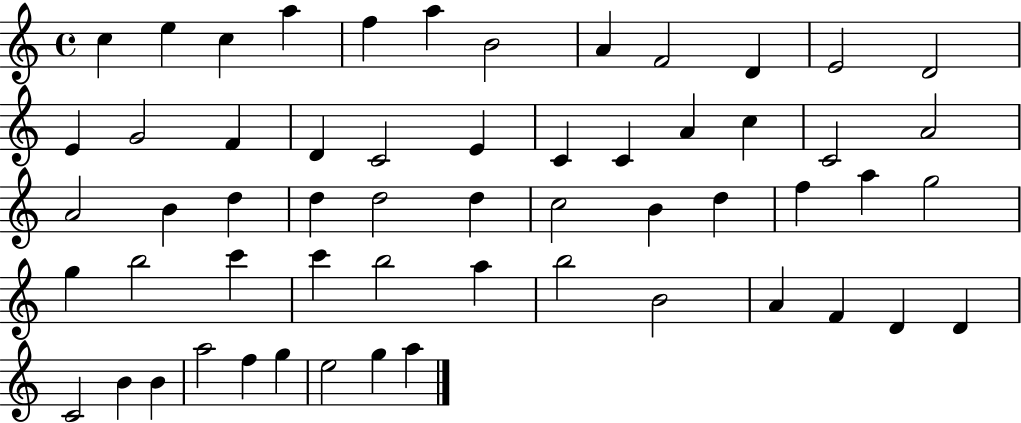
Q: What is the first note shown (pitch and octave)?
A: C5